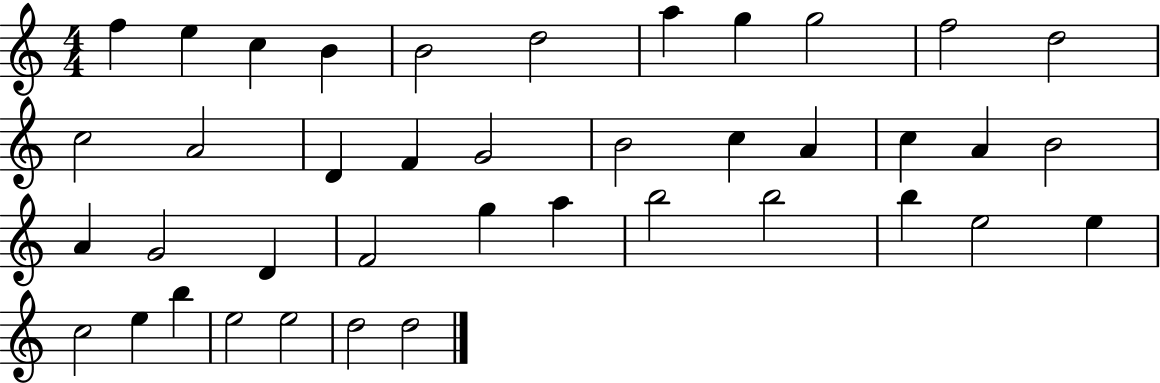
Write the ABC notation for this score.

X:1
T:
M:4/4
L:1/8
K:C
f2 e2 c2 B2 | B4 d4 | a2 g2 g4 | f4 d4 |
c4 A4 | D2 F2 G4 | B4 c2 A2 | c2 A2 B4 |
A2 G4 D2 | F4 g2 a2 | b4 b4 | b2 e4 e2 |
c4 e2 b2 | e4 e4 | d4 d4 |]